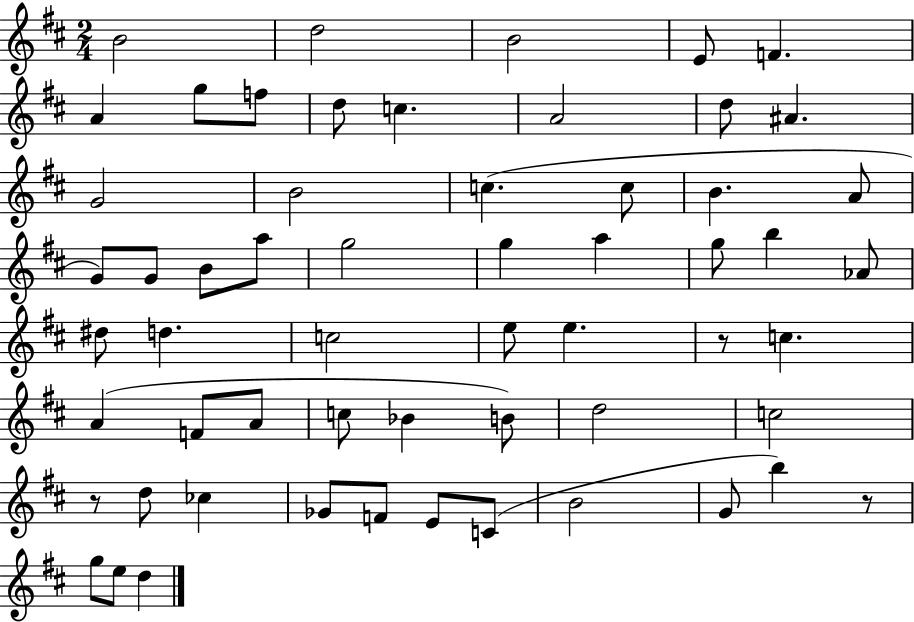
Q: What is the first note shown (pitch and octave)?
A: B4